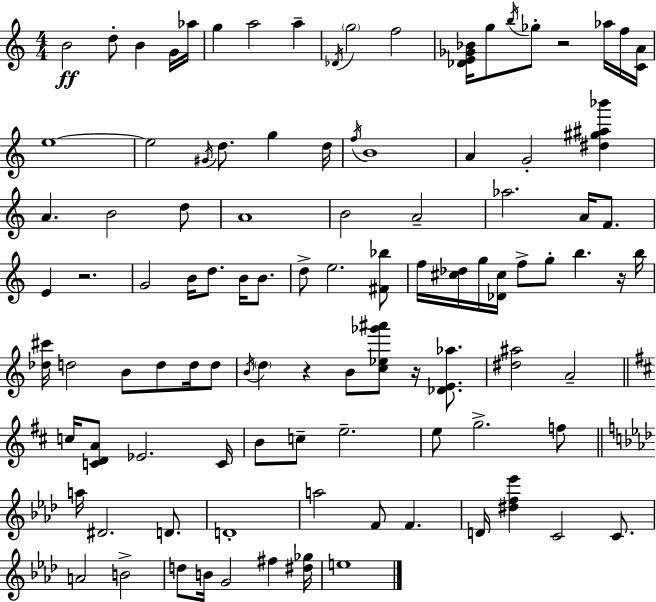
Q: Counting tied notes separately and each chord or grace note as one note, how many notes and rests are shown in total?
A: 102